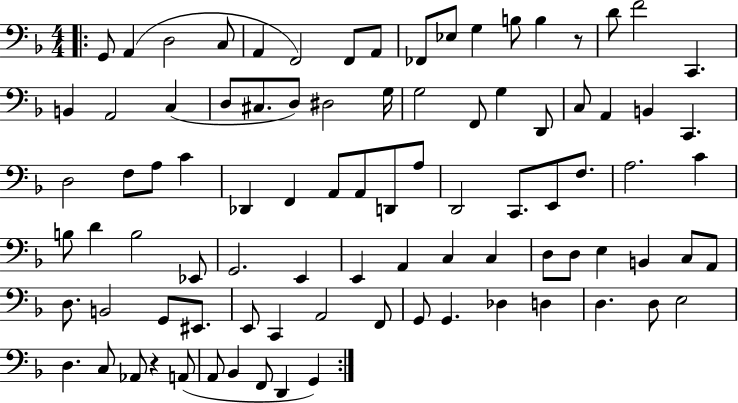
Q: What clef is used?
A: bass